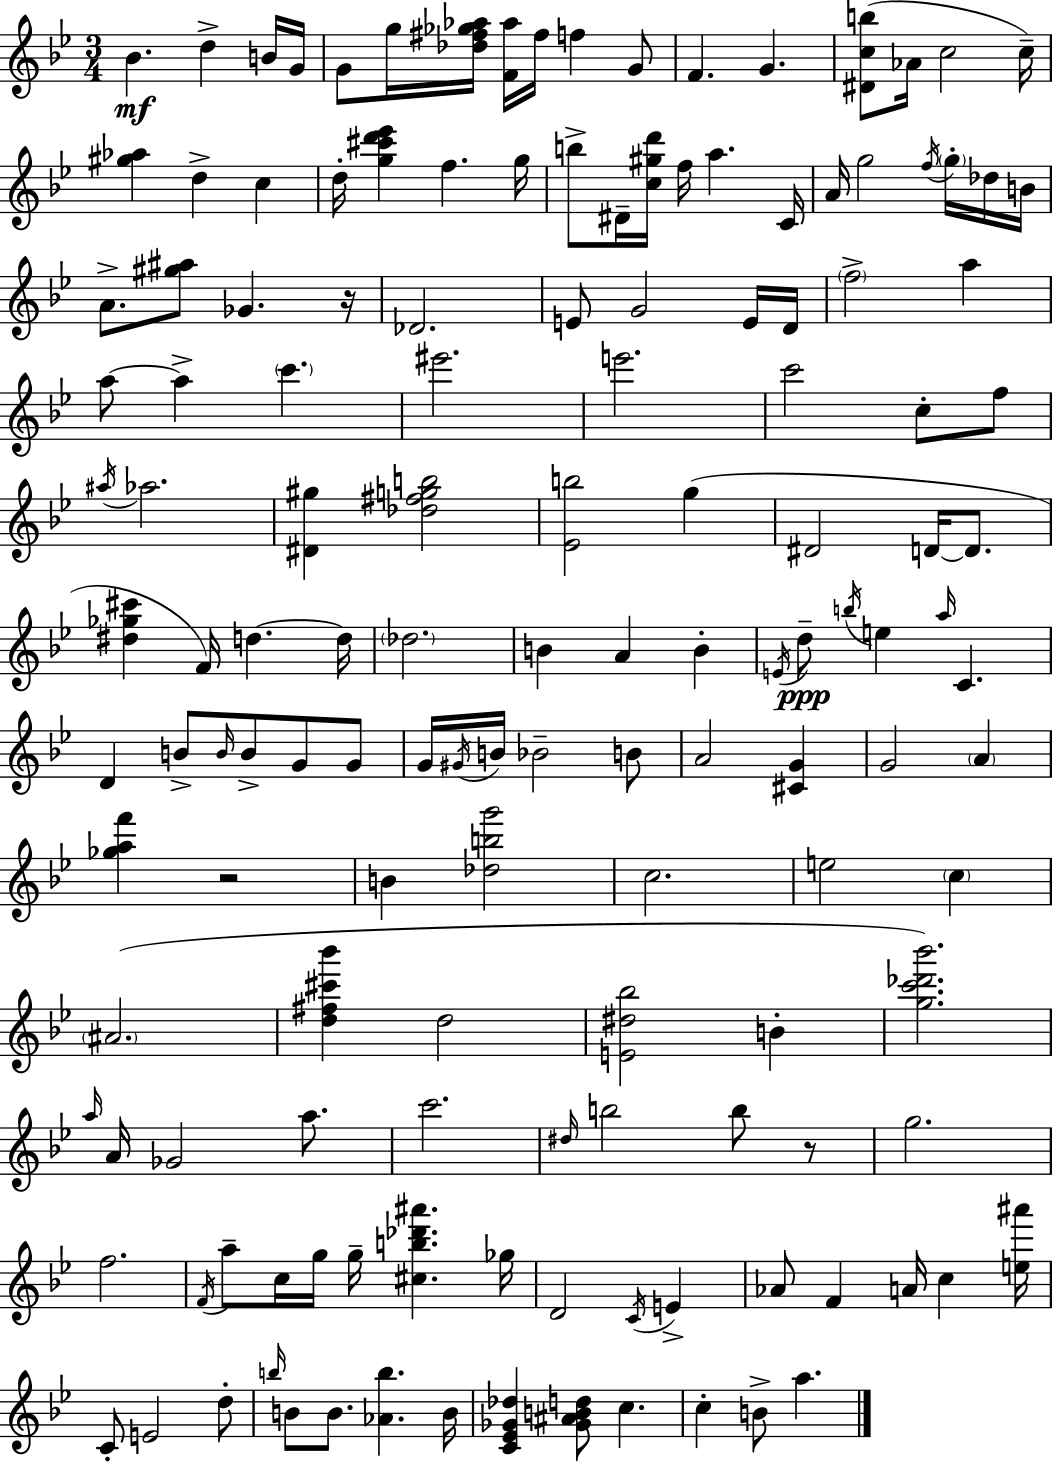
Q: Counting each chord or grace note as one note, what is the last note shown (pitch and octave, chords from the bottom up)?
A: A5